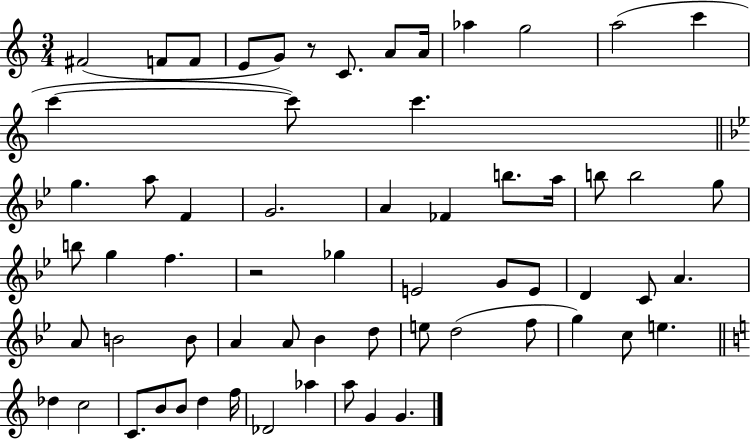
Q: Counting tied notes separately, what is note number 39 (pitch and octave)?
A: B4